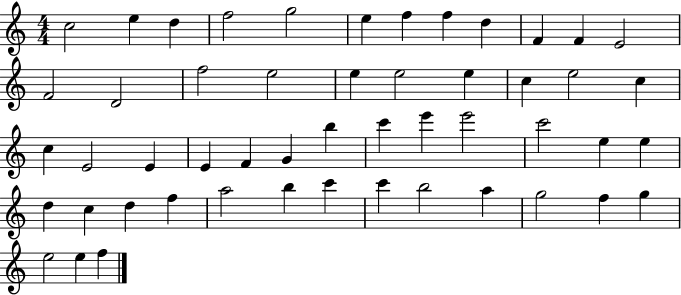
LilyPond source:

{
  \clef treble
  \numericTimeSignature
  \time 4/4
  \key c \major
  c''2 e''4 d''4 | f''2 g''2 | e''4 f''4 f''4 d''4 | f'4 f'4 e'2 | \break f'2 d'2 | f''2 e''2 | e''4 e''2 e''4 | c''4 e''2 c''4 | \break c''4 e'2 e'4 | e'4 f'4 g'4 b''4 | c'''4 e'''4 e'''2 | c'''2 e''4 e''4 | \break d''4 c''4 d''4 f''4 | a''2 b''4 c'''4 | c'''4 b''2 a''4 | g''2 f''4 g''4 | \break e''2 e''4 f''4 | \bar "|."
}